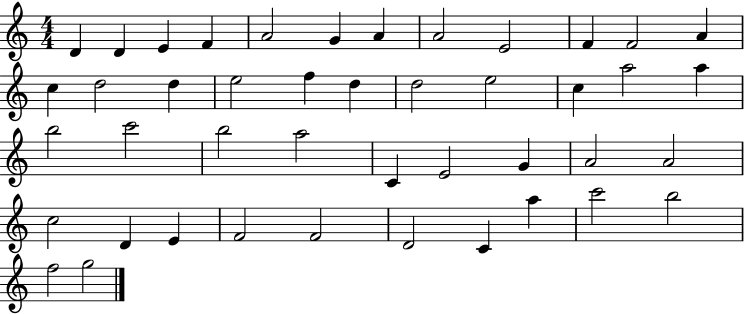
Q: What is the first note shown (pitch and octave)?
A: D4